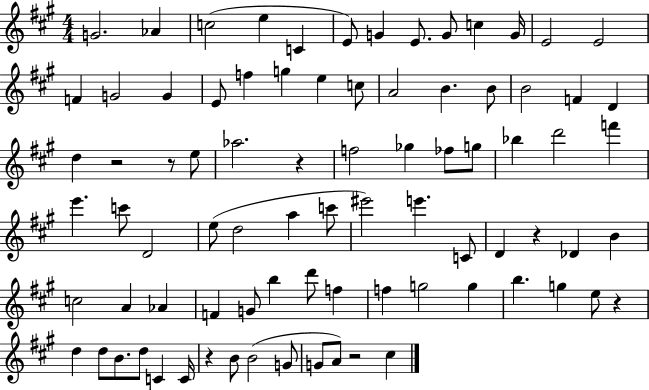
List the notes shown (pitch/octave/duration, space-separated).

G4/h. Ab4/q C5/h E5/q C4/q E4/e G4/q E4/e. G4/e C5/q G4/s E4/h E4/h F4/q G4/h G4/q E4/e F5/q G5/q E5/q C5/e A4/h B4/q. B4/e B4/h F4/q D4/q D5/q R/h R/e E5/e Ab5/h. R/q F5/h Gb5/q Fb5/e G5/e Bb5/q D6/h F6/q E6/q. C6/e D4/h E5/e D5/h A5/q C6/e E#6/h E6/q. C4/e D4/q R/q Db4/q B4/q C5/h A4/q Ab4/q F4/q G4/e B5/q D6/e F5/q F5/q G5/h G5/q B5/q. G5/q E5/e R/q D5/q D5/e B4/e. D5/e C4/q C4/s R/q B4/e B4/h G4/e G4/e A4/e R/h C#5/q